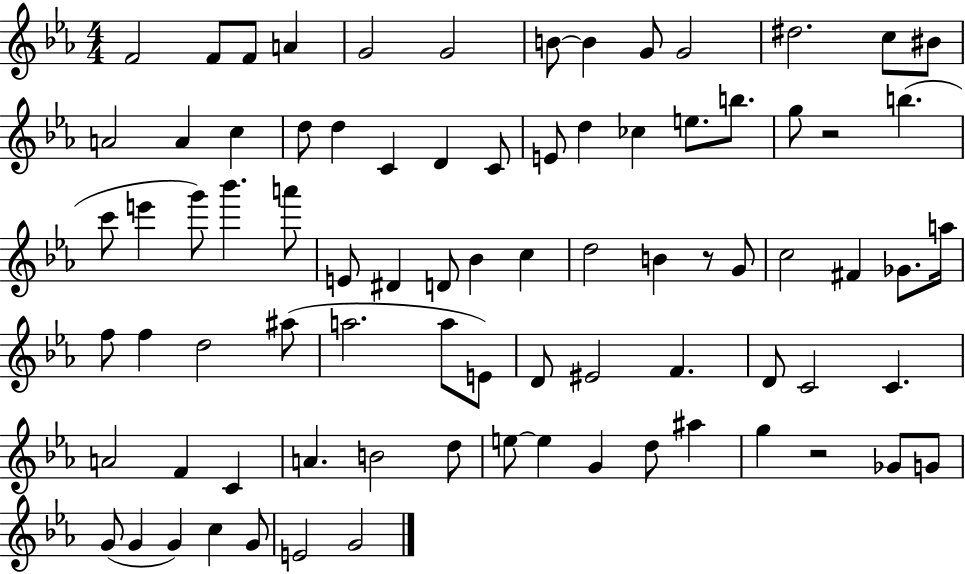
F4/h F4/e F4/e A4/q G4/h G4/h B4/e B4/q G4/e G4/h D#5/h. C5/e B#4/e A4/h A4/q C5/q D5/e D5/q C4/q D4/q C4/e E4/e D5/q Cb5/q E5/e. B5/e. G5/e R/h B5/q. C6/e E6/q G6/e Bb6/q. A6/e E4/e D#4/q D4/e Bb4/q C5/q D5/h B4/q R/e G4/e C5/h F#4/q Gb4/e. A5/s F5/e F5/q D5/h A#5/e A5/h. A5/e E4/e D4/e E#4/h F4/q. D4/e C4/h C4/q. A4/h F4/q C4/q A4/q. B4/h D5/e E5/e E5/q G4/q D5/e A#5/q G5/q R/h Gb4/e G4/e G4/e G4/q G4/q C5/q G4/e E4/h G4/h